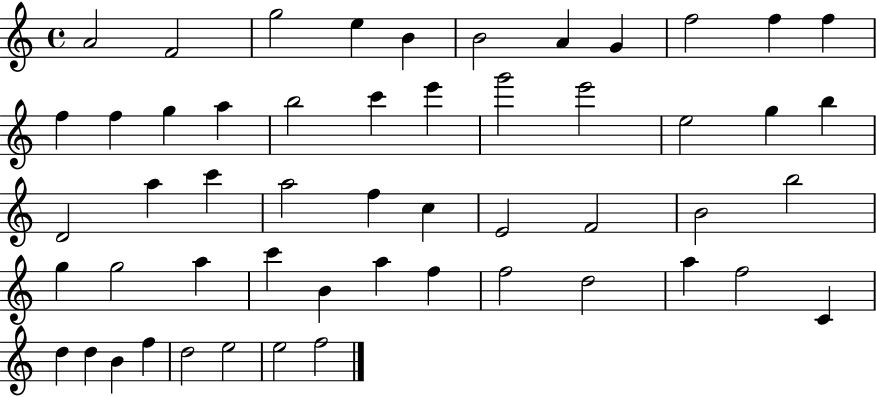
{
  \clef treble
  \time 4/4
  \defaultTimeSignature
  \key c \major
  a'2 f'2 | g''2 e''4 b'4 | b'2 a'4 g'4 | f''2 f''4 f''4 | \break f''4 f''4 g''4 a''4 | b''2 c'''4 e'''4 | g'''2 e'''2 | e''2 g''4 b''4 | \break d'2 a''4 c'''4 | a''2 f''4 c''4 | e'2 f'2 | b'2 b''2 | \break g''4 g''2 a''4 | c'''4 b'4 a''4 f''4 | f''2 d''2 | a''4 f''2 c'4 | \break d''4 d''4 b'4 f''4 | d''2 e''2 | e''2 f''2 | \bar "|."
}